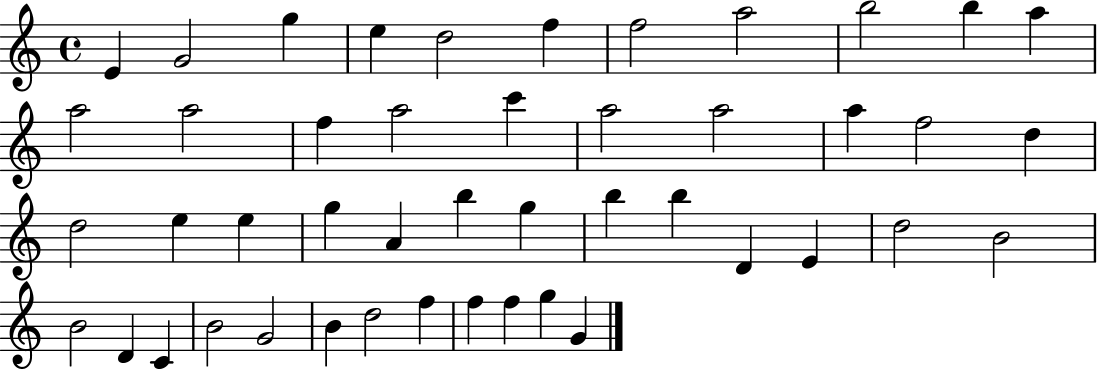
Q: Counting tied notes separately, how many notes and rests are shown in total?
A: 46